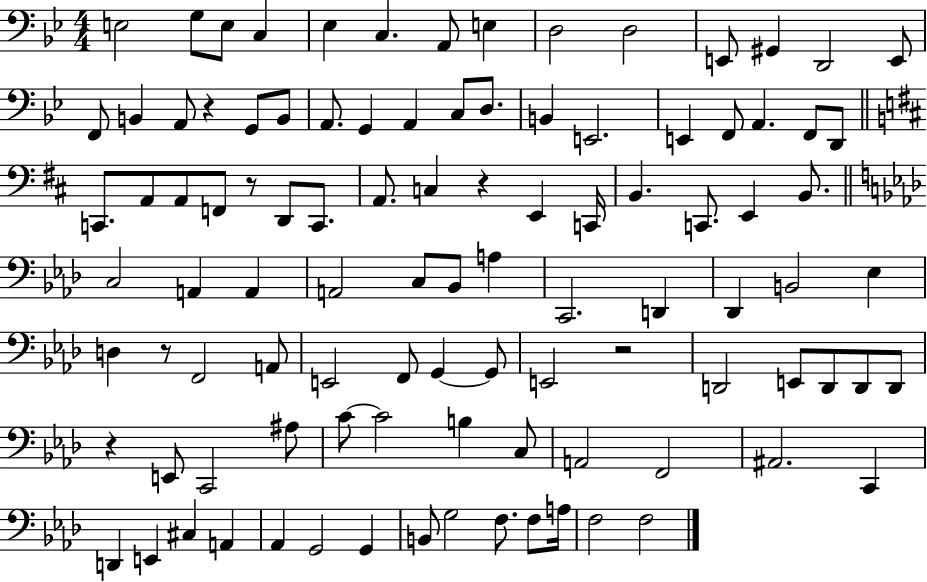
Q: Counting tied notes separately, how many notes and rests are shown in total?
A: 101